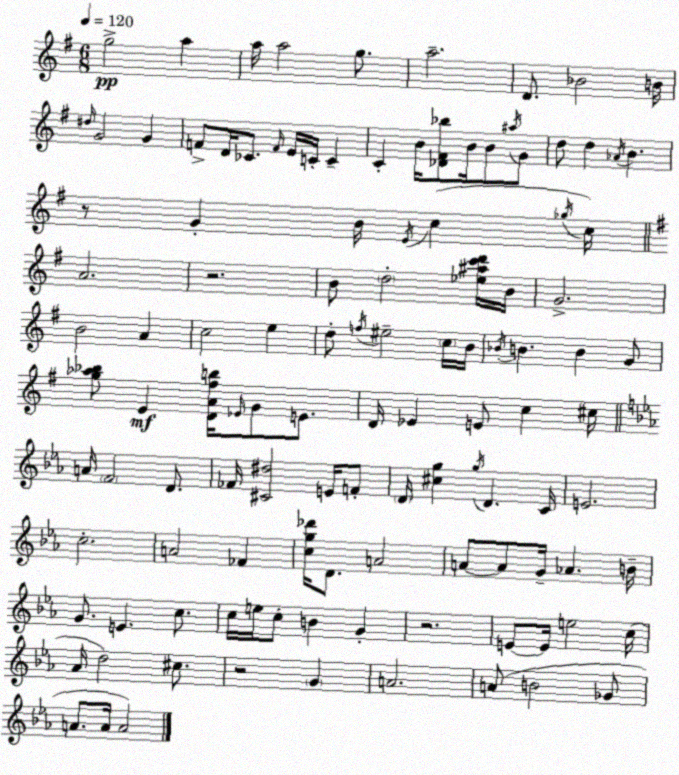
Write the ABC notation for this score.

X:1
T:
M:6/8
L:1/8
Q:1/4=120
K:Em
!pp!!accent!g4 a2 | a/2 a4 g3/2 | !tenuto!a6 | D3/2 _B4 =B/2 |
{^d/2} G4 G2 | !accent!=F D/2 _C3/2 {=F/2} E/2 .=C/2 !tenuto!=C2 | .C2 B/2 [_DF_b] =B/2 =B {/^a/2} G | d d2 {/_A/2} B3 |
z .G2 B/2 {/E/2} (c2 {/_g/2} c/2) ||
K:G
A6 | z6 | B .d4 [_e^ac'd']/2 B/2 | !accent!G6 |
B4 A2 | c4 e2 | .d {/=f/2} !tenuto!^e4 c/2 B/2 | {/_B/2} =B3 =B2 G |
[g_a_b] !mf!E2 [D=Af=b]/2 {_E/2} G =E3/2 | D/2 _E2 =E c2 ^c/2 ||
K:Eb
=A/2 F4 D3/2 | _F/2 [^C^d]4 =E/2 .=F | D/2 [^cg]2 {/g/2} D3 =C/2 | =E6 |
.c6 | =A4 _F2 | [cg_d']/2 =D3/2 =A4 | =A- =A !tenuto!G/2 _A3 !tenuto!=B/2 |
G3/2 =E3 c3/2 | c/2 =e/2 .c =B2 .G2 | z6 | =E- =E/2 =e4 (c/2 |
A/2 d4) ^c3/2 | z4 G2 | =A6 | (=A =B4 _G |
=A3/2 =A/2 =A4) |]